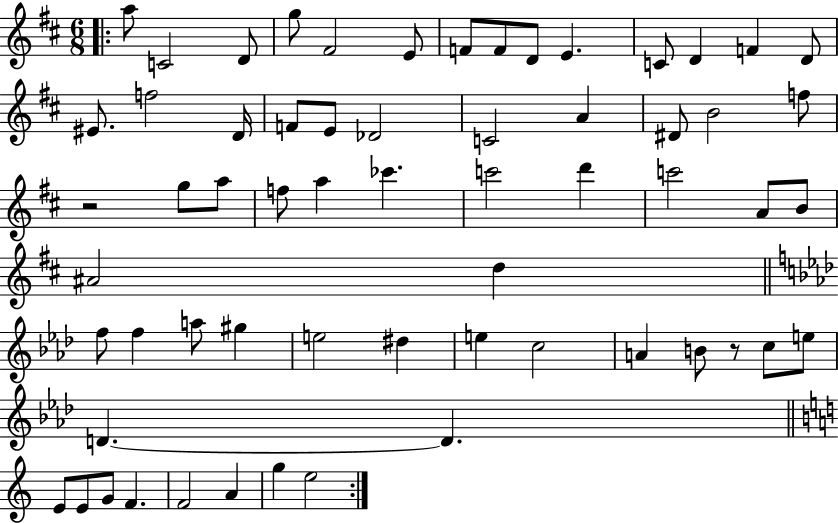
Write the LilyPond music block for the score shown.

{
  \clef treble
  \numericTimeSignature
  \time 6/8
  \key d \major
  \repeat volta 2 { \bar ".|:" a''8 c'2 d'8 | g''8 fis'2 e'8 | f'8 f'8 d'8 e'4. | c'8 d'4 f'4 d'8 | \break eis'8. f''2 d'16 | f'8 e'8 des'2 | c'2 a'4 | dis'8 b'2 f''8 | \break r2 g''8 a''8 | f''8 a''4 ces'''4. | c'''2 d'''4 | c'''2 a'8 b'8 | \break ais'2 d''4 | \bar "||" \break \key f \minor f''8 f''4 a''8 gis''4 | e''2 dis''4 | e''4 c''2 | a'4 b'8 r8 c''8 e''8 | \break d'4.~ d'4. | \bar "||" \break \key c \major e'8 e'8 g'8 f'4. | f'2 a'4 | g''4 e''2 | }
}